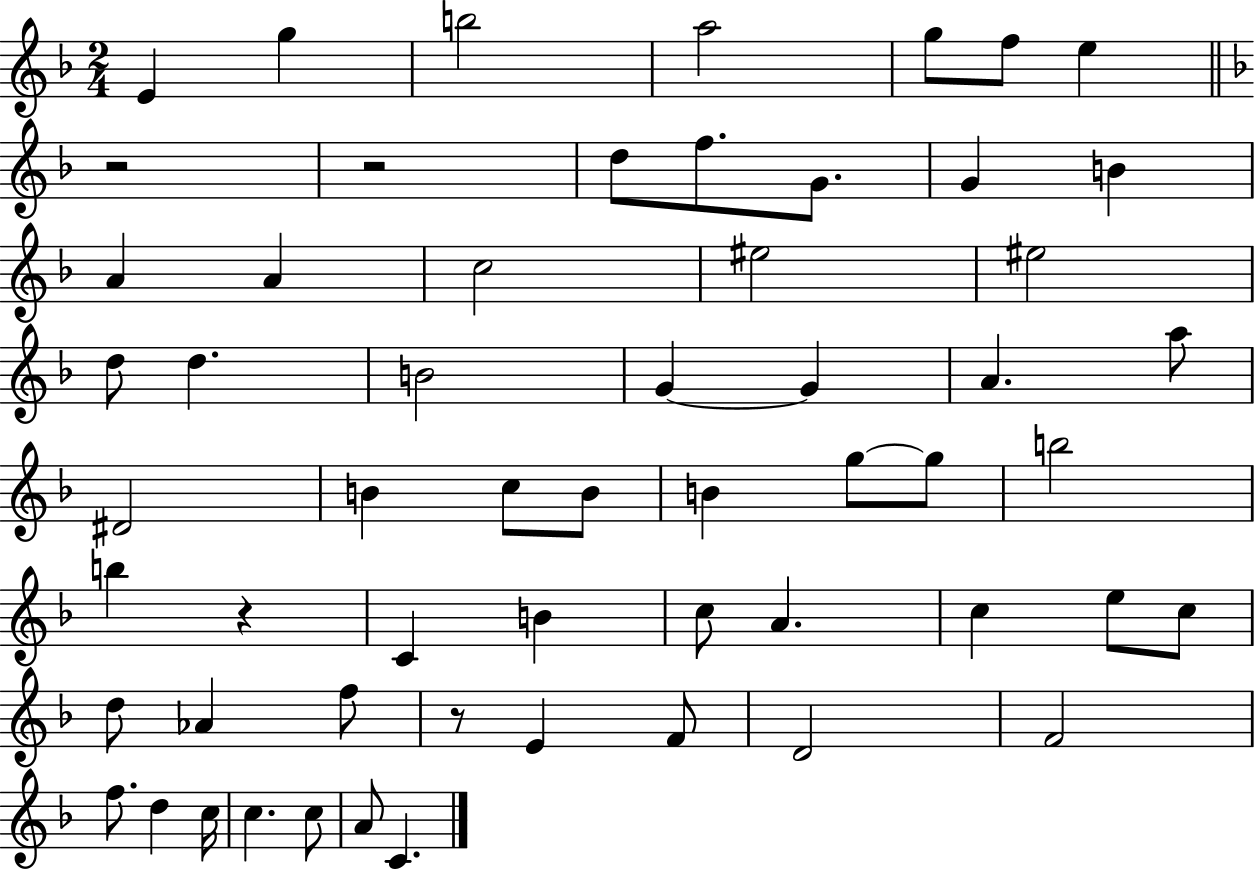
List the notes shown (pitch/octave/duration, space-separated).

E4/q G5/q B5/h A5/h G5/e F5/e E5/q R/h R/h D5/e F5/e. G4/e. G4/q B4/q A4/q A4/q C5/h E#5/h E#5/h D5/e D5/q. B4/h G4/q G4/q A4/q. A5/e D#4/h B4/q C5/e B4/e B4/q G5/e G5/e B5/h B5/q R/q C4/q B4/q C5/e A4/q. C5/q E5/e C5/e D5/e Ab4/q F5/e R/e E4/q F4/e D4/h F4/h F5/e. D5/q C5/s C5/q. C5/e A4/e C4/q.